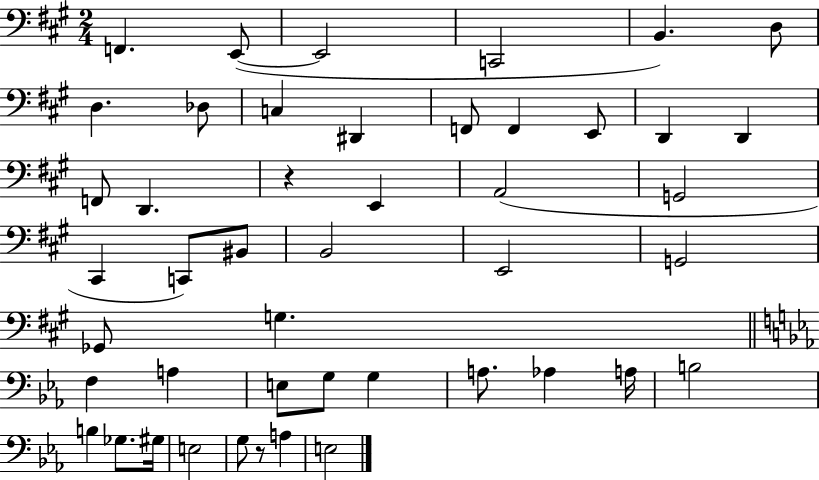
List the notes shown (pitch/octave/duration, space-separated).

F2/q. E2/e E2/h C2/h B2/q. D3/e D3/q. Db3/e C3/q D#2/q F2/e F2/q E2/e D2/q D2/q F2/e D2/q. R/q E2/q A2/h G2/h C#2/q C2/e B#2/e B2/h E2/h G2/h Gb2/e G3/q. F3/q A3/q E3/e G3/e G3/q A3/e. Ab3/q A3/s B3/h B3/q Gb3/e. G#3/s E3/h G3/e R/e A3/q E3/h